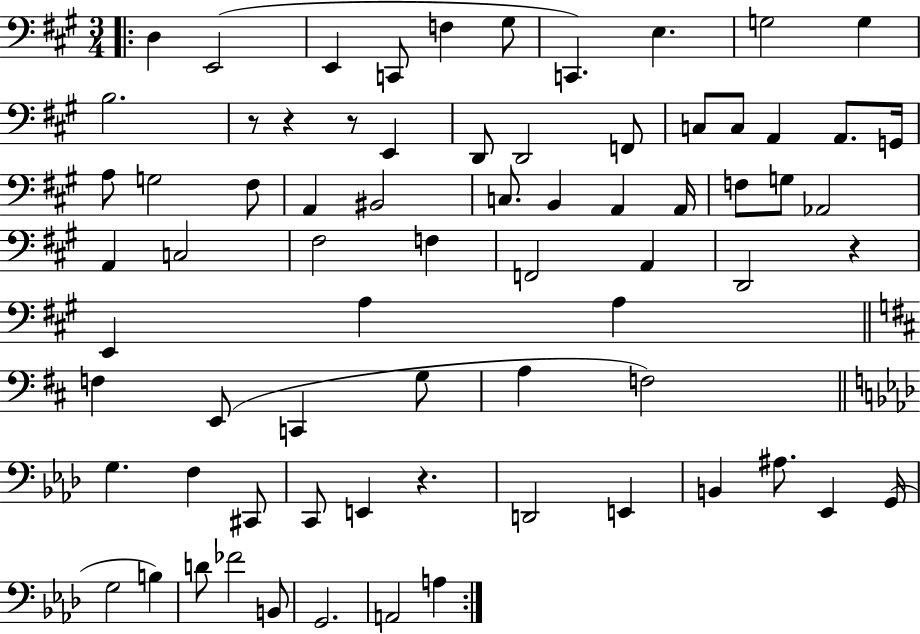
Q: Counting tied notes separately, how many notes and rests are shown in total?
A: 72